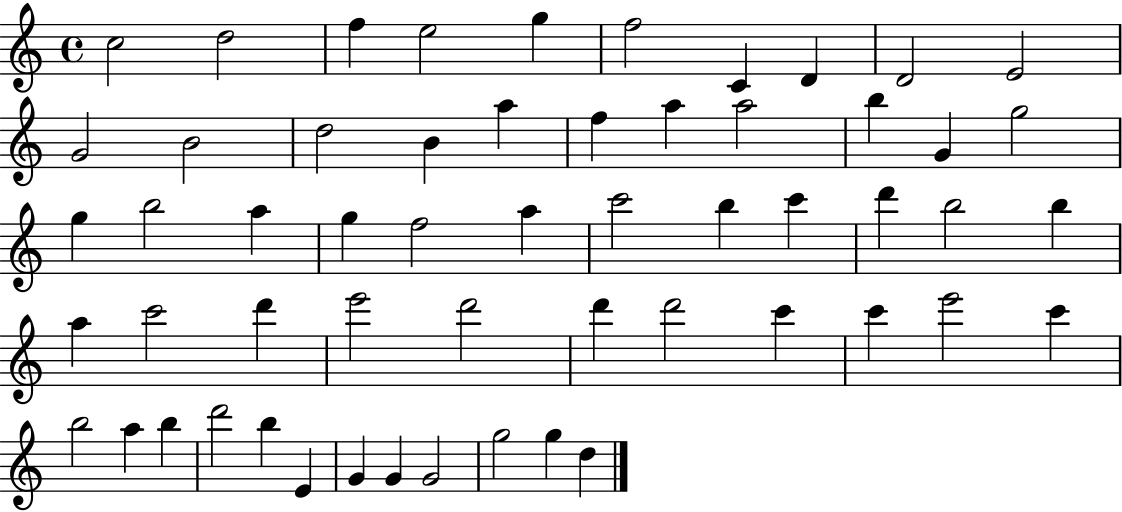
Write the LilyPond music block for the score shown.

{
  \clef treble
  \time 4/4
  \defaultTimeSignature
  \key c \major
  c''2 d''2 | f''4 e''2 g''4 | f''2 c'4 d'4 | d'2 e'2 | \break g'2 b'2 | d''2 b'4 a''4 | f''4 a''4 a''2 | b''4 g'4 g''2 | \break g''4 b''2 a''4 | g''4 f''2 a''4 | c'''2 b''4 c'''4 | d'''4 b''2 b''4 | \break a''4 c'''2 d'''4 | e'''2 d'''2 | d'''4 d'''2 c'''4 | c'''4 e'''2 c'''4 | \break b''2 a''4 b''4 | d'''2 b''4 e'4 | g'4 g'4 g'2 | g''2 g''4 d''4 | \break \bar "|."
}